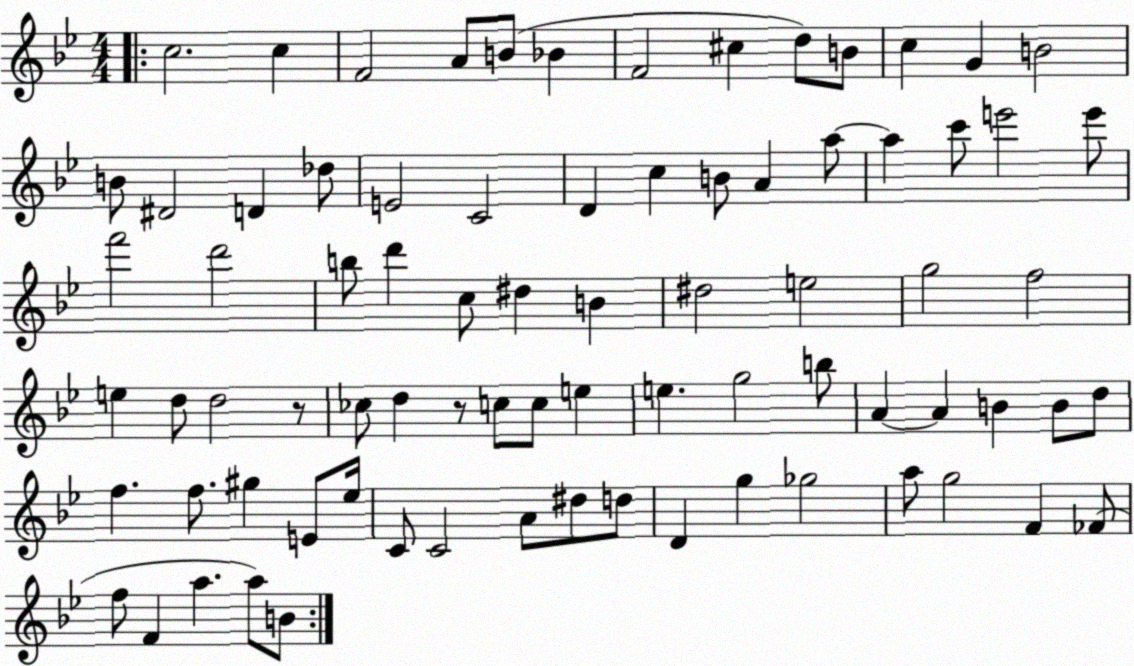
X:1
T:
M:4/4
L:1/8
K:Bb
|: c6 c2 | F4 A (=B _B2 | F4 ^c2 d) =B | c2 G2 =B4 |
=B ^D4 =D2 _d | =E4 C4 | D2 c2 =B A2 a- | a2 c' =e'4 =e' |
f'4 d'4 | =b d'2 c ^d2 =B2 | ^d4 =e4 | g4 f4 |
=e2 d d4 z | _c d2 z =c =c =e2 | =e3 g4 =b | A2- A2 =B2 =B d |
f3 f3/2 ^g2 =E _e/2 | C C4 A ^d =d | D2 g2 _g4 | a g4 F2 (_F |
f F2 a3 a) =B :|